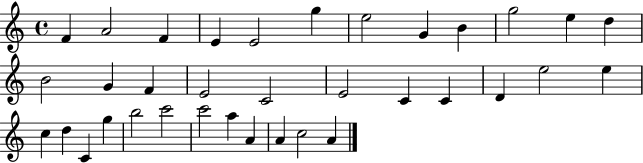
{
  \clef treble
  \time 4/4
  \defaultTimeSignature
  \key c \major
  f'4 a'2 f'4 | e'4 e'2 g''4 | e''2 g'4 b'4 | g''2 e''4 d''4 | \break b'2 g'4 f'4 | e'2 c'2 | e'2 c'4 c'4 | d'4 e''2 e''4 | \break c''4 d''4 c'4 g''4 | b''2 c'''2 | c'''2 a''4 a'4 | a'4 c''2 a'4 | \break \bar "|."
}